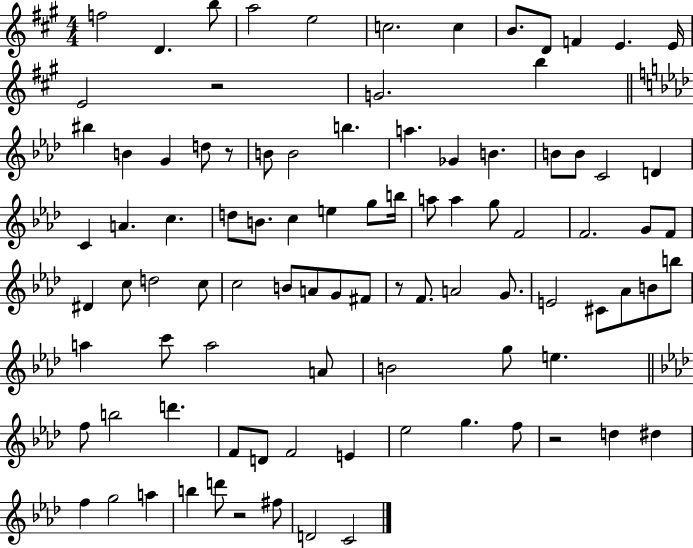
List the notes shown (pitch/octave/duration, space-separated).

F5/h D4/q. B5/e A5/h E5/h C5/h. C5/q B4/e. D4/e F4/q E4/q. E4/s E4/h R/h G4/h. B5/q B#5/q B4/q G4/q D5/e R/e B4/e B4/h B5/q. A5/q. Gb4/q B4/q. B4/e B4/e C4/h D4/q C4/q A4/q. C5/q. D5/e B4/e. C5/q E5/q G5/e B5/s A5/e A5/q G5/e F4/h F4/h. G4/e F4/e D#4/q C5/e D5/h C5/e C5/h B4/e A4/e G4/e F#4/e R/e F4/e. A4/h G4/e. E4/h C#4/e Ab4/e B4/e B5/e A5/q C6/e A5/h A4/e B4/h G5/e E5/q. F5/e B5/h D6/q. F4/e D4/e F4/h E4/q Eb5/h G5/q. F5/e R/h D5/q D#5/q F5/q G5/h A5/q B5/q D6/e R/h F#5/e D4/h C4/h